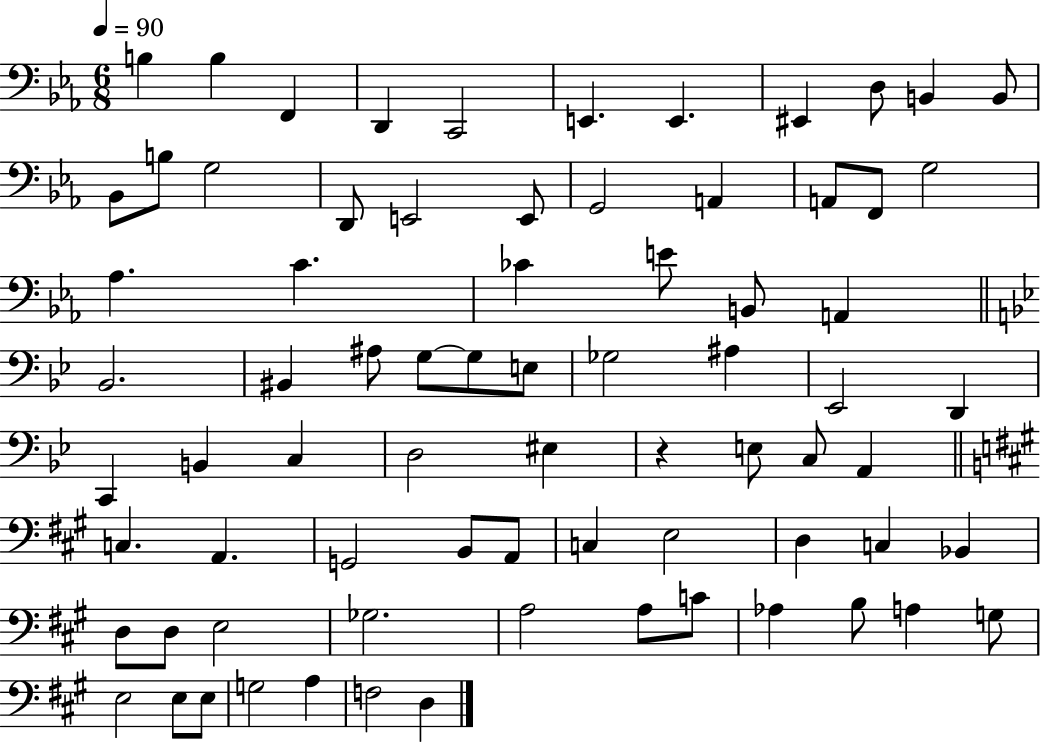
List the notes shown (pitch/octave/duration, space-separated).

B3/q B3/q F2/q D2/q C2/h E2/q. E2/q. E#2/q D3/e B2/q B2/e Bb2/e B3/e G3/h D2/e E2/h E2/e G2/h A2/q A2/e F2/e G3/h Ab3/q. C4/q. Cb4/q E4/e B2/e A2/q Bb2/h. B#2/q A#3/e G3/e G3/e E3/e Gb3/h A#3/q Eb2/h D2/q C2/q B2/q C3/q D3/h E#3/q R/q E3/e C3/e A2/q C3/q. A2/q. G2/h B2/e A2/e C3/q E3/h D3/q C3/q Bb2/q D3/e D3/e E3/h Gb3/h. A3/h A3/e C4/e Ab3/q B3/e A3/q G3/e E3/h E3/e E3/e G3/h A3/q F3/h D3/q